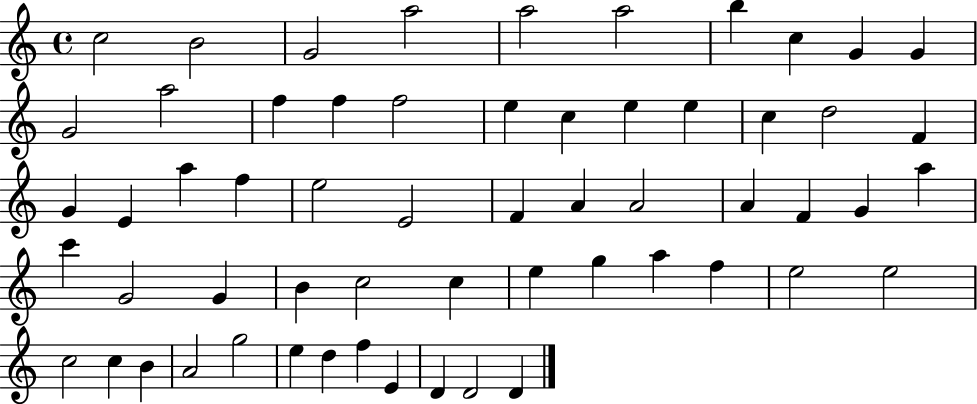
{
  \clef treble
  \time 4/4
  \defaultTimeSignature
  \key c \major
  c''2 b'2 | g'2 a''2 | a''2 a''2 | b''4 c''4 g'4 g'4 | \break g'2 a''2 | f''4 f''4 f''2 | e''4 c''4 e''4 e''4 | c''4 d''2 f'4 | \break g'4 e'4 a''4 f''4 | e''2 e'2 | f'4 a'4 a'2 | a'4 f'4 g'4 a''4 | \break c'''4 g'2 g'4 | b'4 c''2 c''4 | e''4 g''4 a''4 f''4 | e''2 e''2 | \break c''2 c''4 b'4 | a'2 g''2 | e''4 d''4 f''4 e'4 | d'4 d'2 d'4 | \break \bar "|."
}